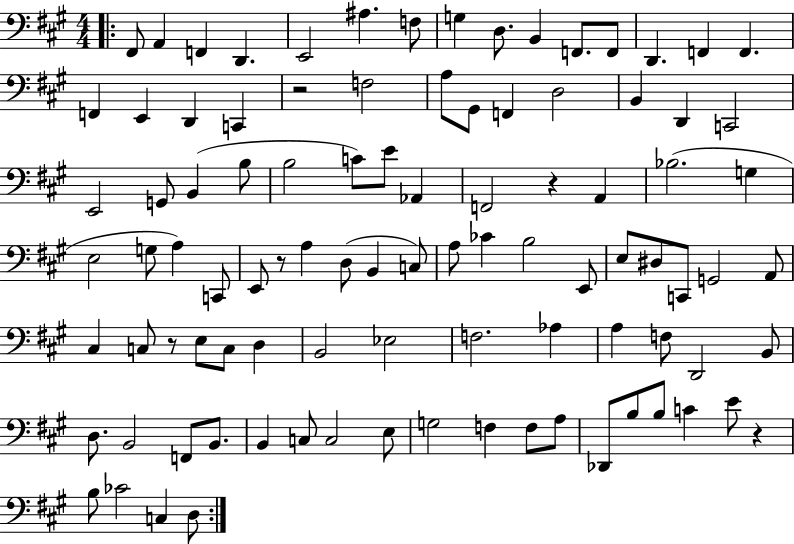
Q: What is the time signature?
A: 4/4